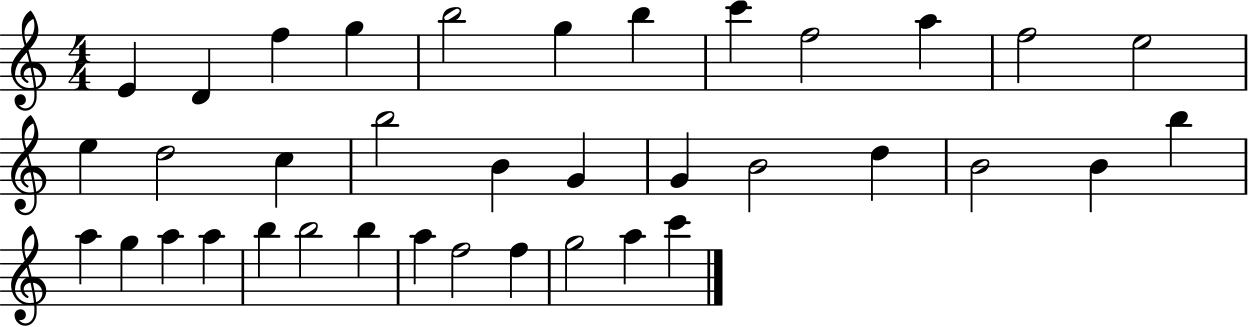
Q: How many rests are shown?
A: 0